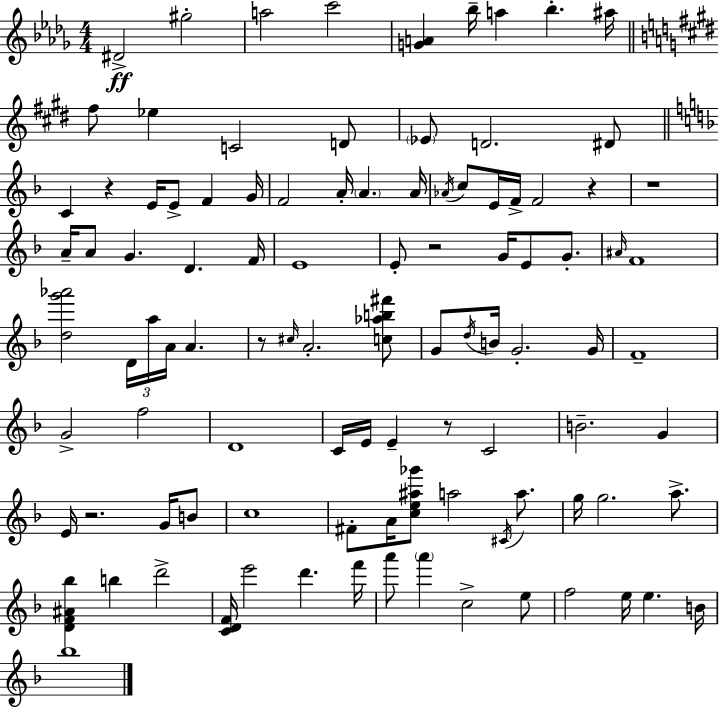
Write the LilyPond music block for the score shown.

{
  \clef treble
  \numericTimeSignature
  \time 4/4
  \key bes \minor
  dis'2->\ff gis''2-. | a''2 c'''2 | <g' a'>4 bes''16-- a''4 bes''4.-. ais''16 | \bar "||" \break \key e \major fis''8 ees''4 c'2 d'8 | \parenthesize ees'8 d'2. dis'8 | \bar "||" \break \key f \major c'4 r4 e'16 e'8-> f'4 g'16 | f'2 a'16-. \parenthesize a'4. a'16 | \acciaccatura { aes'16 } c''8 e'16 f'16-> f'2 r4 | r1 | \break a'16-- a'8 g'4. d'4. f'16 | e'1 | e'8-. r2 g'16 e'8 g'8.-. | \grace { ais'16 } f'1 | \break <d'' g''' aes'''>2 \tuplet 3/2 { d'16 a''16 a'16 } a'4. | r8 \grace { cis''16 } a'2.-. <c'' aes'' b'' fis'''>8 | g'8 \acciaccatura { d''16 } b'16 g'2.-. g'16 | f'1-- | \break g'2-> f''2 | d'1 | c'16 e'16 e'4-- r8 c'2 | b'2.-- g'4 | \break e'16 r2. g'16 b'8 | c''1 | fis'8-. a'16 <c'' e'' ais'' ges'''>8 a''2 \acciaccatura { cis'16 } a''8. | g''16 g''2. a''8.-> | \break <d' f' ais' bes''>4 b''4 d'''2-> | <c' d' f'>16 e'''2 d'''4. f'''16 | a'''8 \parenthesize a'''4 c''2-> e''8 | f''2 e''16 e''4. b'16 | \break bes''1 | \bar "|."
}